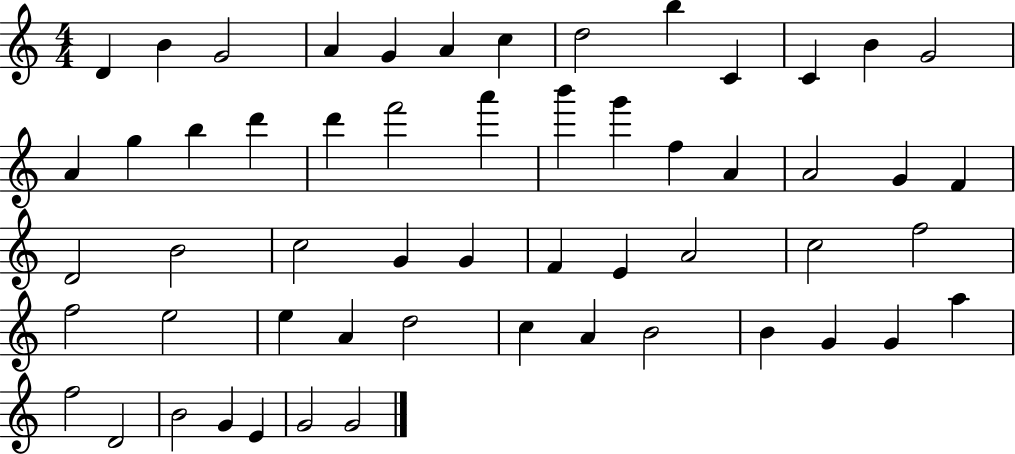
{
  \clef treble
  \numericTimeSignature
  \time 4/4
  \key c \major
  d'4 b'4 g'2 | a'4 g'4 a'4 c''4 | d''2 b''4 c'4 | c'4 b'4 g'2 | \break a'4 g''4 b''4 d'''4 | d'''4 f'''2 a'''4 | b'''4 g'''4 f''4 a'4 | a'2 g'4 f'4 | \break d'2 b'2 | c''2 g'4 g'4 | f'4 e'4 a'2 | c''2 f''2 | \break f''2 e''2 | e''4 a'4 d''2 | c''4 a'4 b'2 | b'4 g'4 g'4 a''4 | \break f''2 d'2 | b'2 g'4 e'4 | g'2 g'2 | \bar "|."
}